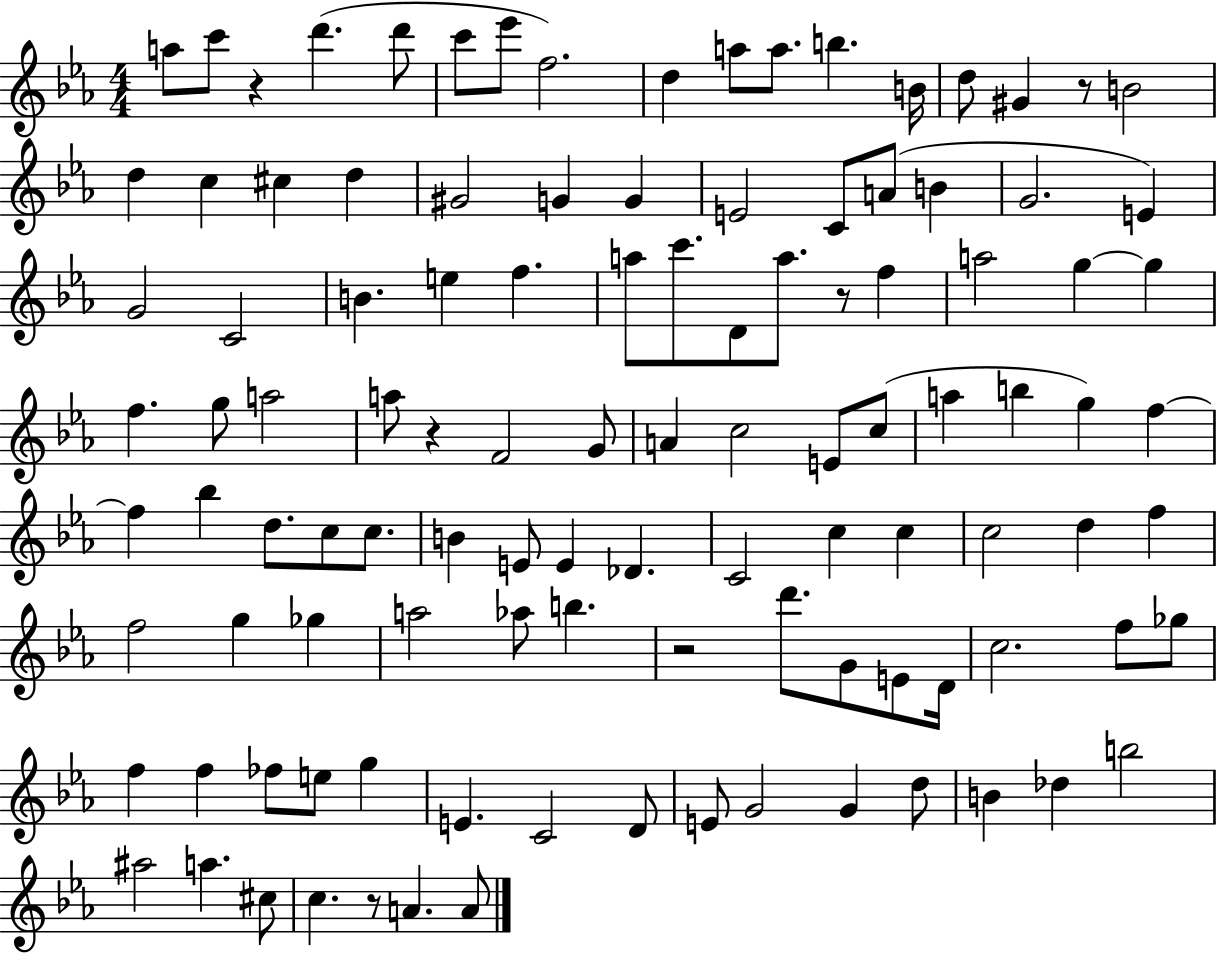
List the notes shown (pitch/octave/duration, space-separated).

A5/e C6/e R/q D6/q. D6/e C6/e Eb6/e F5/h. D5/q A5/e A5/e. B5/q. B4/s D5/e G#4/q R/e B4/h D5/q C5/q C#5/q D5/q G#4/h G4/q G4/q E4/h C4/e A4/e B4/q G4/h. E4/q G4/h C4/h B4/q. E5/q F5/q. A5/e C6/e. D4/e A5/e. R/e F5/q A5/h G5/q G5/q F5/q. G5/e A5/h A5/e R/q F4/h G4/e A4/q C5/h E4/e C5/e A5/q B5/q G5/q F5/q F5/q Bb5/q D5/e. C5/e C5/e. B4/q E4/e E4/q Db4/q. C4/h C5/q C5/q C5/h D5/q F5/q F5/h G5/q Gb5/q A5/h Ab5/e B5/q. R/h D6/e. G4/e E4/e D4/s C5/h. F5/e Gb5/e F5/q F5/q Fb5/e E5/e G5/q E4/q. C4/h D4/e E4/e G4/h G4/q D5/e B4/q Db5/q B5/h A#5/h A5/q. C#5/e C5/q. R/e A4/q. A4/e